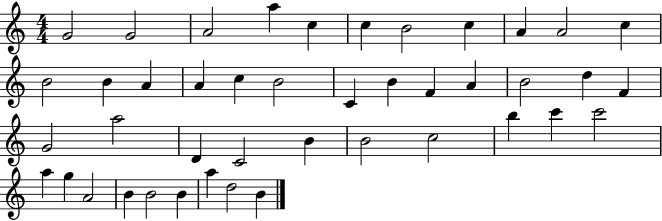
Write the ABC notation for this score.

X:1
T:
M:4/4
L:1/8
K:C
G4 G4 | A4 a2 c2 | c2 B4 c2 | A2 A4 c2 |
B4 B2 A2 | A2 c2 B4 | C2 B2 F2 A2 | B4 d2 F2 |
G4 a4 | D2 C4 B2 | B4 c4 | b2 c'2 c'4 |
a2 g2 A4 | B2 B4 B2 | a2 d4 B2 |]